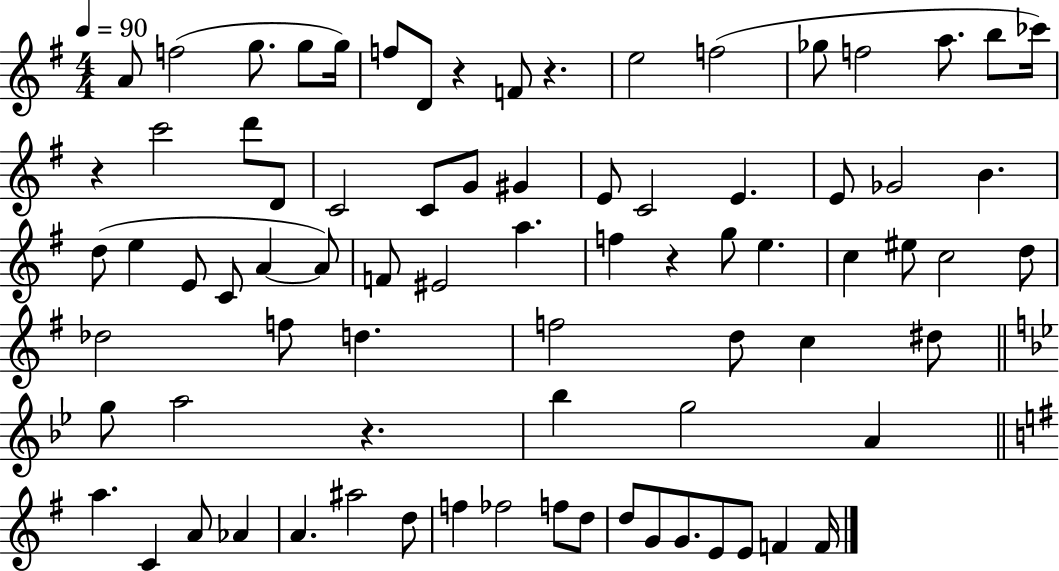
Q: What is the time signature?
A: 4/4